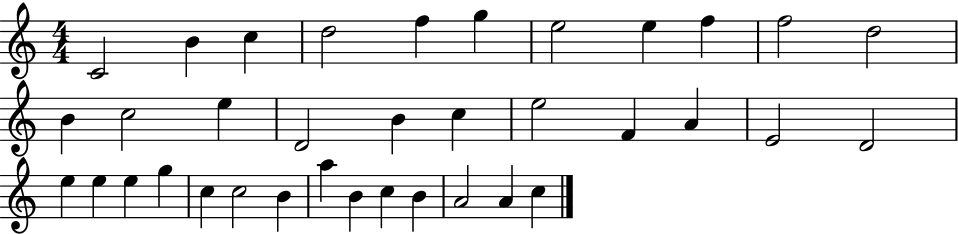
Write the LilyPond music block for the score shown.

{
  \clef treble
  \numericTimeSignature
  \time 4/4
  \key c \major
  c'2 b'4 c''4 | d''2 f''4 g''4 | e''2 e''4 f''4 | f''2 d''2 | \break b'4 c''2 e''4 | d'2 b'4 c''4 | e''2 f'4 a'4 | e'2 d'2 | \break e''4 e''4 e''4 g''4 | c''4 c''2 b'4 | a''4 b'4 c''4 b'4 | a'2 a'4 c''4 | \break \bar "|."
}